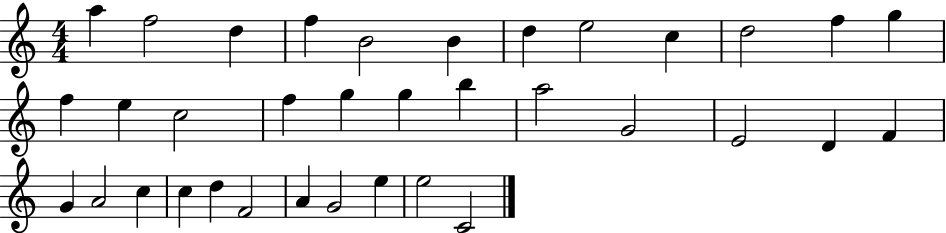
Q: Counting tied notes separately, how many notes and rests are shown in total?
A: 35